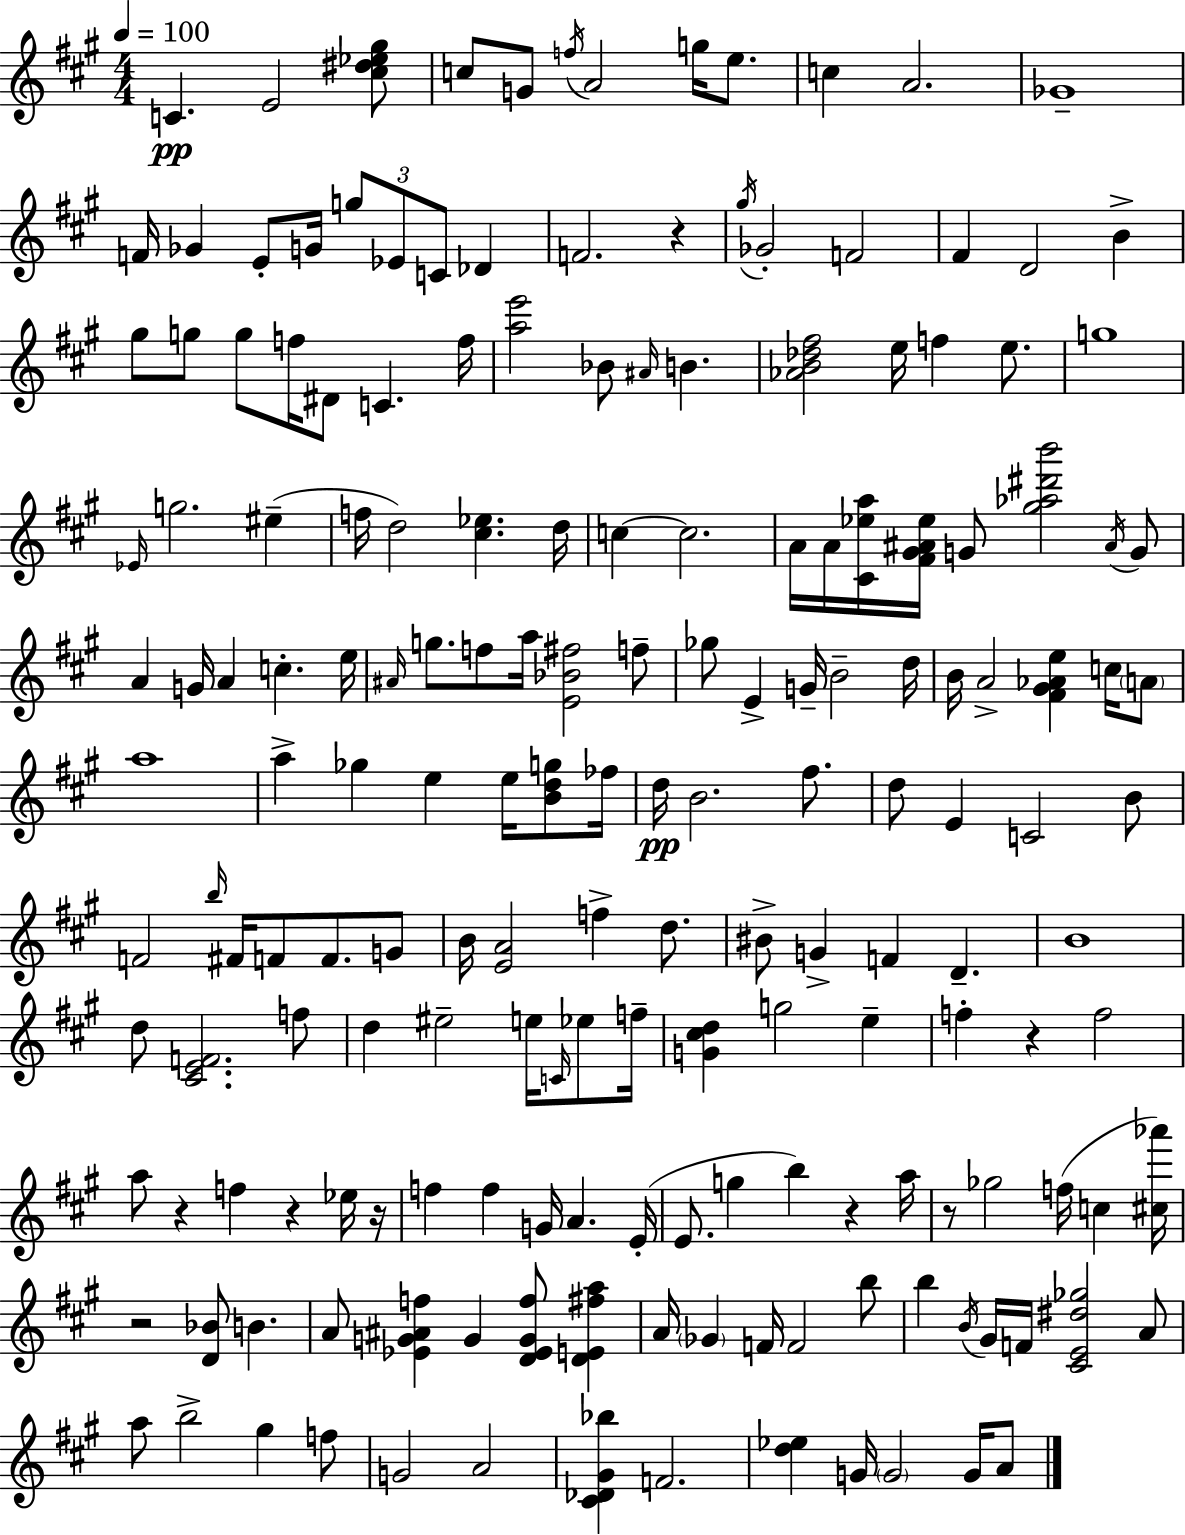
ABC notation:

X:1
T:
M:4/4
L:1/8
Q:1/4=100
K:A
!pp!=C3 E4 [^c^d_eg] | =c =G {/=f/2} A4 =g/2 e3/2 | =c2 A6 | !tenuto!_G8 |
=F/2 _G2 .E =G/2 (3=g _E =C _D2 | =F6 z2 | {/g/2} ._G4 =F4 | F2 D4 !accent!B2 |
g =g =g =f/2 ^D =C3 =f/2 | [ae']4 _B {^A/2} =B3 | [_AB_df]4 e/2 =f2 e3/2 | =g8 |
{_E/2} =g6 (!tenuto!^e2 | =f/2 d4) [c_e]3 d/2 | =c2- =c6 | A/2 A/2 [C_ea]/2 [FG^A_e]/2 =G [^g_a^d'b']4 {/^A/2} =G |
A2 =G/2 A2 .=c3 e/2 | {^A/2} =g3/2 =f =a/2 [E_B^f]4 !tenuto!=f | _g !accent!E2 !tenuto!=G/2 !tenuto!B4 d/2 | B/2 !accent!A4 [FG_Ae]2 =c/2 =A |
a8 | !accent!a2 _g2 e2 e/2 [Bd=g] _f/2 | !pp!d/2 B6 f3/2 | d E2 =C4 B |
=F4 {b/2} ^F/2 =F =F3/2 =G | B/2 [EA]4 !accent!=f2 d3/2 | !accent!^B !accent!=G2 =F2 !tenuto!D3 | B8 |
d [CE=F]6 =f | d2 !tenuto!^e4 =e/2 {=C/2} _e !tenuto!=f/2 | [=Gcd]2 =g4 !tenuto!e2 | .=f2 z2 =f4 |
a z2 =f2 z2 _e/2 z/2 | =f2 =f2 =G/2 A3 (.E/2 | E3/2 =g2 b2) z2 a/2 | z _g4 (=f/2 =c2 [^c_a']/2) |
z4 [D_B] =B3 | A [_E=G^A=f]2 =G2 [D_E=G=f] [D=E^f=a]2 | A/2 _G2 =F/2 =F4 b | b2 {/B/2} G/2 =F/2 [CE^d_g]4 A |
a !accent!b4 g2 =f | =G4 A4 | [C_DG_b]2 =F6 | [d_e]2 =G/2 =G4 =G/2 A |]